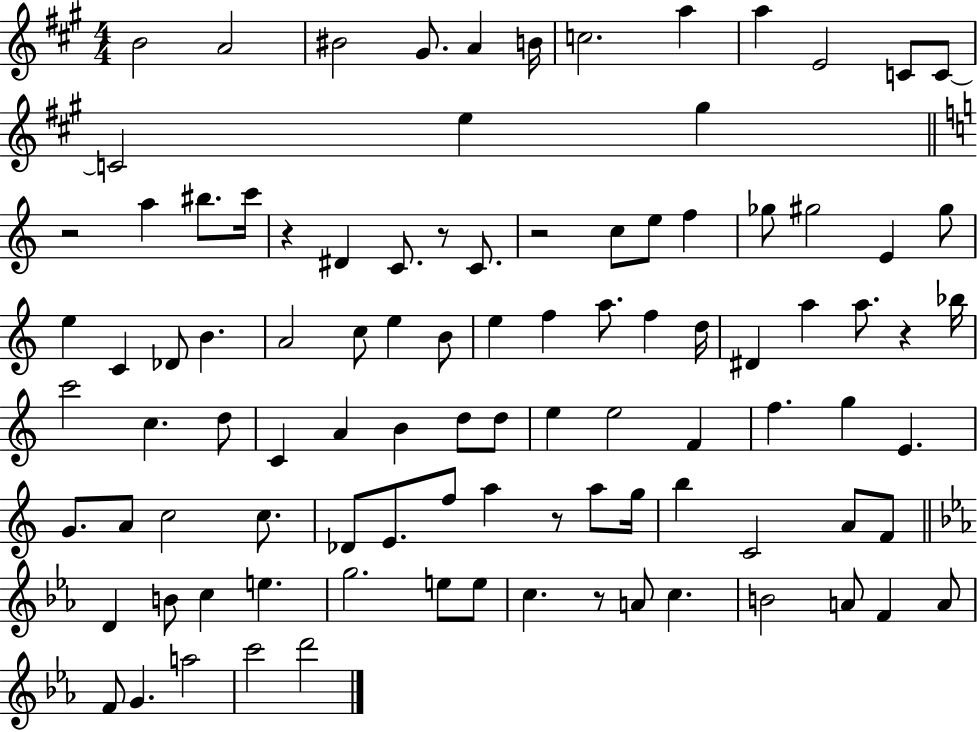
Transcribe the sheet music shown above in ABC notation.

X:1
T:
M:4/4
L:1/8
K:A
B4 A4 | ^B4 G3/2 A2 =B/2 | =c6 a2 | a2 E4 =C =C- |
=C4 e2 g2 ||
K:C
z4 a2 ^b3/2 c'/2 | z2 ^D2 C3/2 z C3/2 | z4 c e f2 | _g ^g4 E2 ^g |
e2 C2 _D B3 | A4 c e2 B | e2 f2 a3/2 f2 d/2 | ^D2 a2 a3/2 z2 _b/2 |
c'4 c3 d | C2 A2 B2 d d | e2 e4 F2 | f3 g2 E3 |
G3/2 A c4 c3/2 | _D E3/2 f a2 z a g/2 | b2 C4 A F ||
K:Eb
D2 =B c2 =e3 | g6 =e =e | c3 z =A c3 | =B4 =A F2 =A |
F G3 =a4 | c'4 d'4 |]